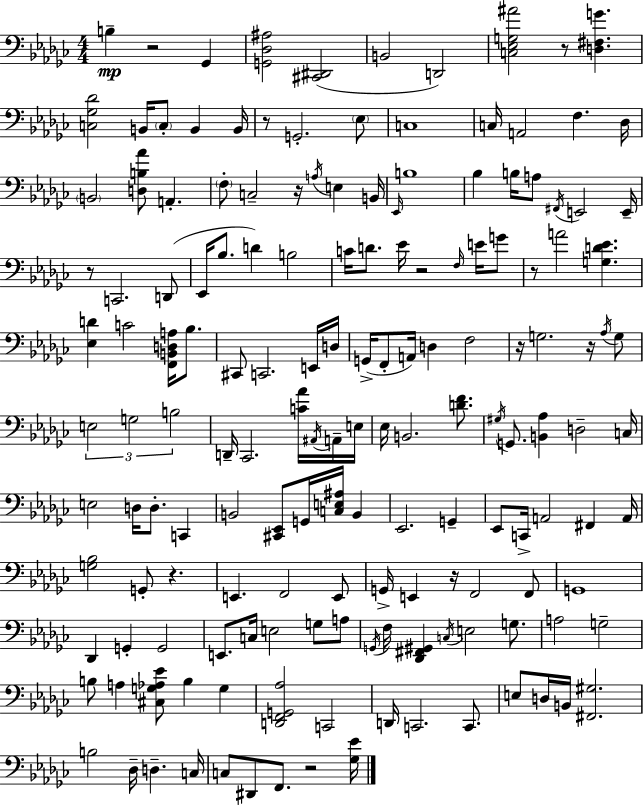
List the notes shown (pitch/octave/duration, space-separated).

B3/q R/h Gb2/q [G2,Db3,A#3]/h [C#2,D#2]/h B2/h D2/h [C3,Eb3,G3,A#4]/h R/e [D3,F#3,G4]/q. [C3,Gb3,Db4]/h B2/s C3/e B2/q B2/s R/e G2/h. Eb3/e C3/w C3/s A2/h F3/q. Db3/s B2/h [D3,B3,Ab4]/e A2/q. F3/e C3/h R/s {A3/s} E3/q B2/s {Eb2/s} B3/w Bb3/q B3/s A3/e {F#2/s} E2/h E2/s R/e C2/h. D2/e Eb2/s Bb3/e. D4/q B3/h C4/s D4/e. Eb4/s R/h {F3/s} E4/s G4/e R/e A4/h [G3,D4,Eb4]/q. [Eb3,D4]/q C4/h [F2,B2,D3,A3]/s Bb3/e. C#2/e C2/h. E2/s D3/s G2/s F2/e A2/s D3/q F3/h R/s G3/h. R/s {Ab3/s} G3/e 3(E3/h G3/h B3/h) D2/s Cb2/h. [C4,Ab4]/s {A#2/s} A2/s E3/s Eb3/s B2/h. [D4,F4]/e. {G#3/s} G2/e. [B2,Ab3]/q D3/h C3/s E3/h D3/s D3/e. C2/q B2/h [C#2,Eb2]/e G2/s [C3,E3,A#3]/s B2/q Eb2/h. G2/q Eb2/e C2/s A2/h F#2/q A2/s [G3,Bb3]/h G2/e R/q. E2/q. F2/h E2/e G2/s E2/q R/s F2/h F2/e G2/w Db2/q G2/q G2/h E2/e. C3/s E3/h G3/e A3/e {G2/s} F3/s [Db2,F#2,G#2]/q {C3/s} E3/h G3/e. A3/h G3/h B3/e A3/q [C#3,G3,Ab3,Eb4]/e B3/q G3/q [D2,F2,G2,Ab3]/h C2/h D2/s C2/h. C2/e. E3/e D3/s B2/s [F#2,G#3]/h. B3/h Db3/s D3/q. C3/s C3/e D#2/e F2/e. R/h [Gb3,Eb4]/s